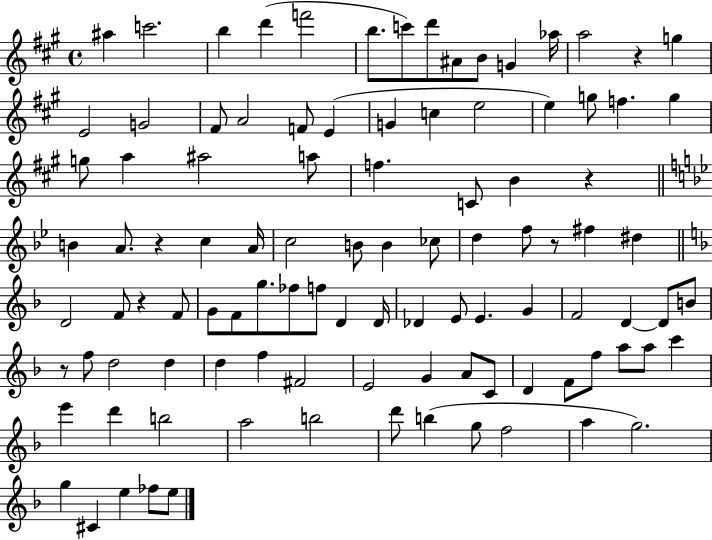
A#5/q C6/h. B5/q D6/q F6/h B5/e. C6/e D6/e A#4/e B4/e G4/q Ab5/s A5/h R/q G5/q E4/h G4/h F#4/e A4/h F4/e E4/q G4/q C5/q E5/h E5/q G5/e F5/q. G5/q G5/e A5/q A#5/h A5/e F5/q. C4/e B4/q R/q B4/q A4/e. R/q C5/q A4/s C5/h B4/e B4/q Cb5/e D5/q F5/e R/e F#5/q D#5/q D4/h F4/e R/q F4/e G4/e F4/e G5/e. Fb5/e F5/e D4/q D4/s Db4/q E4/e E4/q. G4/q F4/h D4/q D4/e B4/e R/e F5/e D5/h D5/q D5/q F5/q F#4/h E4/h G4/q A4/e C4/e D4/q F4/e F5/e A5/e A5/e C6/q E6/q D6/q B5/h A5/h B5/h D6/e B5/q G5/e F5/h A5/q G5/h. G5/q C#4/q E5/q Fb5/e E5/e